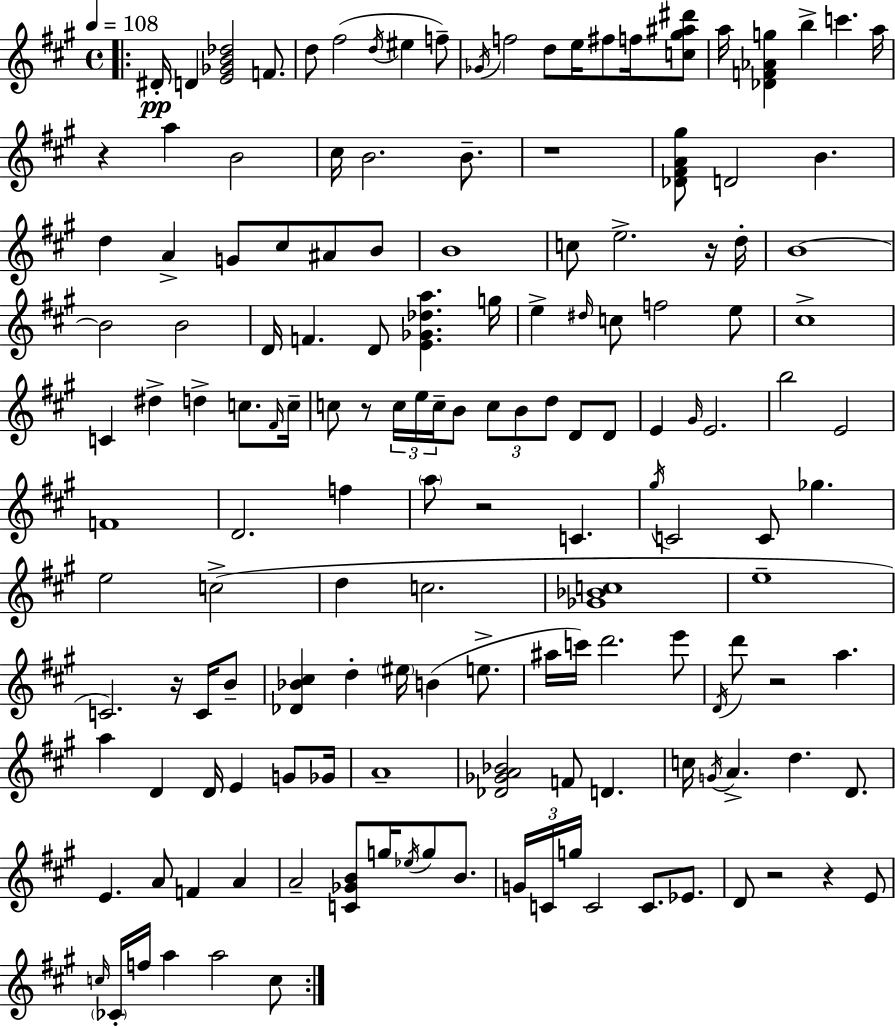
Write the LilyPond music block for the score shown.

{
  \clef treble
  \time 4/4
  \defaultTimeSignature
  \key a \major
  \tempo 4 = 108
  \repeat volta 2 { \bar ".|:" dis'16-.\pp d'4 <e' ges' b' des''>2 f'8. | d''8 fis''2( \acciaccatura { d''16 } eis''4 f''8--) | \acciaccatura { ges'16 } f''2 d''8 e''16 fis''8 f''16 <c'' gis'' ais'' dis'''>8 | a''16 <des' f' aes' g''>4 b''4-> c'''4. a''16 | \break r4 a''4 b'2 | cis''16 b'2. b'8.-- | r1 | <des' fis' a' gis''>8 d'2 b'4. | \break d''4 a'4-> g'8 cis''8 ais'8 b'8 | b'1 | c''8 e''2.-> r16 d''16-. | b'1~ | \break b'2 b'2 | d'16 f'4. d'8 <e' ges' des'' a''>4. g''16 | e''4-> \grace { dis''16 } c''8 f''2 e''8 | cis''1-> | \break c'4 dis''4-> d''4-> c''8. \grace { fis'16 } c''16-- | c''8 r8 \tuplet 3/2 { c''16 e''16 c''16-- } b'8 \tuplet 3/2 { c''8 b'8 d''8 } d'8 d'8 | e'4 \grace { gis'16 } e'2. | b''2 e'2 | \break f'1 | d'2. f''4 | \parenthesize a''8 r2 c'4. | \acciaccatura { gis''16 } c'2 c'8 ges''4. | \break e''2 c''2->( | d''4 c''2. | <ges' bes' c''>1 | e''1-- | \break c'2.) r16 c'16 b'8-- | <des' bes' cis''>4 d''4-. \parenthesize eis''16 b'4( e''8.-> | ais''16 c'''16) d'''2. e'''8 | \acciaccatura { d'16 } d'''8 r2 a''4. | \break a''4 d'4 d'16 e'4 g'8 ges'16 | a'1-- | <des' ges' a' bes'>2 f'8 d'4. | c''16 \acciaccatura { g'16 } a'4.-> d''4. d'8. | \break e'4. a'8 f'4 a'4 | a'2-- <c' ges' b'>8 g''16 \acciaccatura { ees''16 } g''8 b'8. | \tuplet 3/2 { g'16 c'16 g''16 } c'2 c'8. ees'8. | d'8 r2 r4 e'8 | \break \grace { c''16 } \parenthesize ces'16-. f''16 a''4 a''2 c''8 | }
}